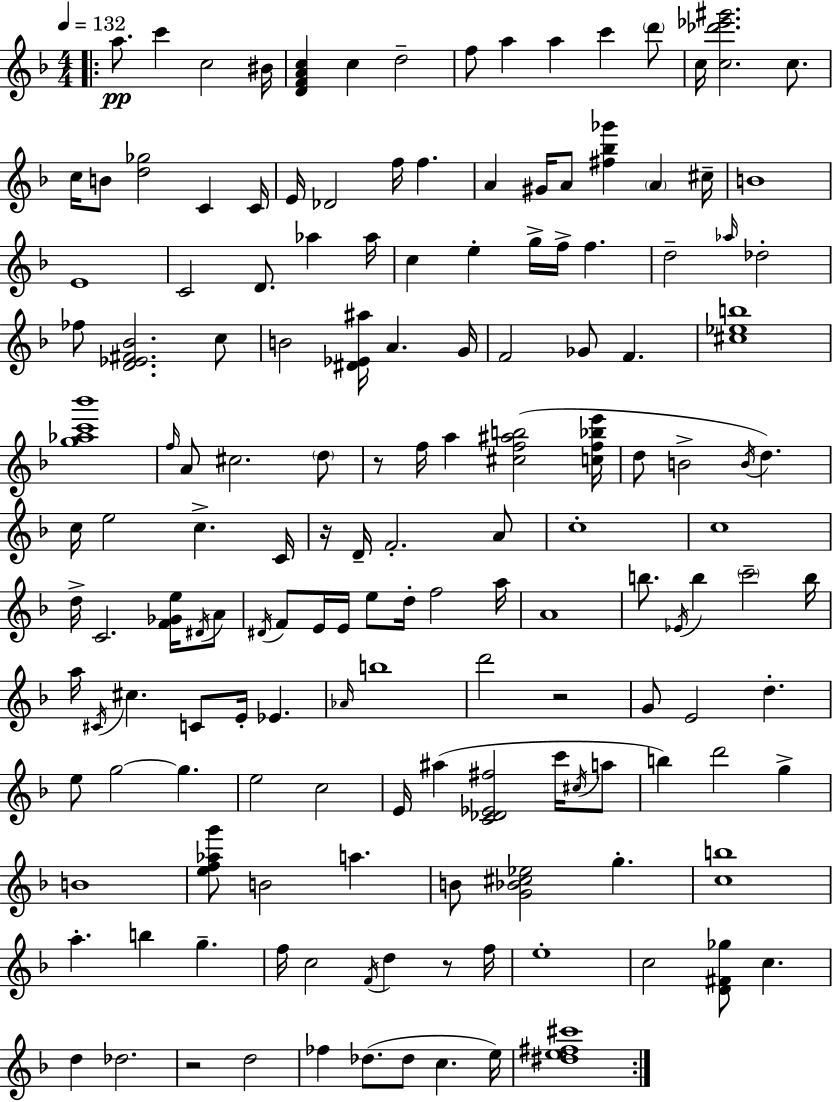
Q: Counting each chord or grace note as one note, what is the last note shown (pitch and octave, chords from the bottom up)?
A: [D#5,E5,F#5,C#6]